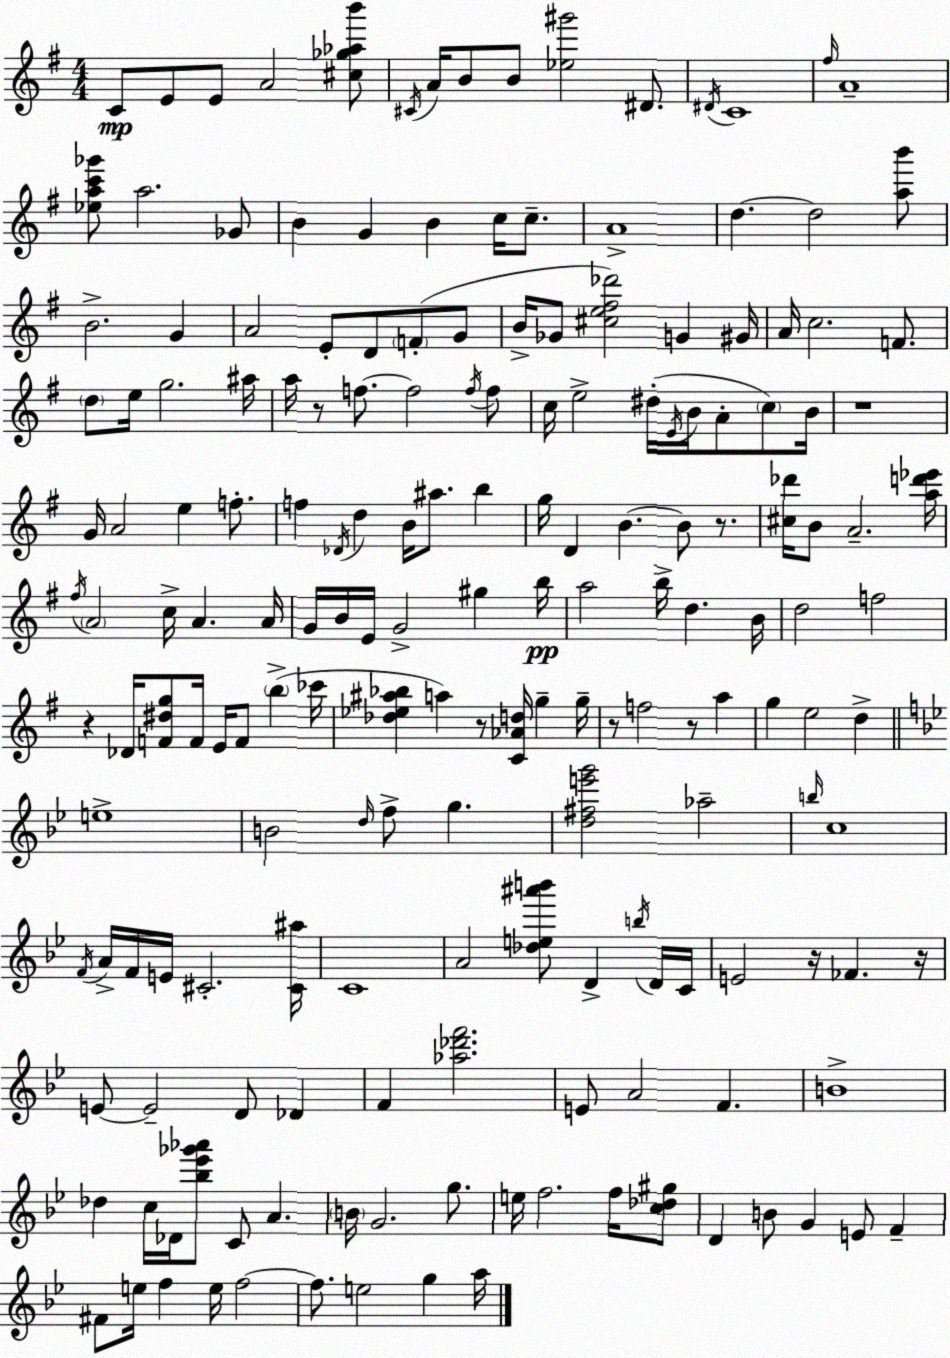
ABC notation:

X:1
T:
M:4/4
L:1/8
K:Em
!mp!C E E A4 [^c_g_ab'] | {/^C/2} A/2 B B [_e^g']4 ^D3/2 | {/^D/2} C8 | {f/2} !tenuto!A8 |
[_eac'_g'] a6 _G | B2 G2 B2 c/2 !tenuto!c3/2 | !accent!A8 | d3- d4 [ab'] |
!accent!B6 G2 | A4 .E D (.=F G | !accent!B/2 _G [^cef_d']4) =G2 ^G/2 | A/2 c6 =F3/2 |
d e/2 g6 ^a/2 | a/2 z =f3/2- =f4 {/=f/2} =f | c/2 !accent!e4 (.^d/2 {/E/2} B/2 .A c) B/2 | z8 |
G/2 A4 e2 .=f3/2 | =f2 {/_D/2} =d2 B/2 ^a3/2 b2 | g/2 D2 B3- B z3/2 | [^c_d']/2 B !tenuto!A6 [a=d'_e']/2 |
{/f/2} A4 !accent!c/2 A3 A/2 | G/2 B/2 E/2 !accent!G4 ^g2 !pp!b/2 | a4 !accent!b/2 d3 B/2 | d4 =f4 |
z2 _D/2 [=F^dg] =F/2 E/2 =F (!accent!b2 _c'/2 | [_d_e^a_b]2 =a2) z [C_A=d]/2 !tenuto!g2 !tenuto!g/2 | z =f4 z a2 | g2 e4 !accent!d2 ||
K:Bb
!accent!=e8 | =B4 {d/2} !accent!f g3 | [d^f=e'g']4 !tenuto!_a4 | {=b/2} c8 |
{/F/2} !accent!A/2 F/2 =E/2 .^C6 [^C^a]/2 | C8 | A4 [_d=e^a'=b'] !accent!=D2 {/=b/2} =D/2 C/2 | =E4 z/2 _F3 z/2 |
=E- !tenuto!=E4 D _D2 | F2 [_a_d'f']6 | =E A4 F3 | !accent!=B8 |
_d2 c/2 _D/2 [be'_g'_a'] C =A3 | =B/2 G6 g3/2 | =e/2 f6 f/2 [c_d^g] | D2 =B G2 =E !tenuto!F2 |
^F =e/2 =f2 =e/2 =f4- | f3/2 =e4 g2 a/2 |]